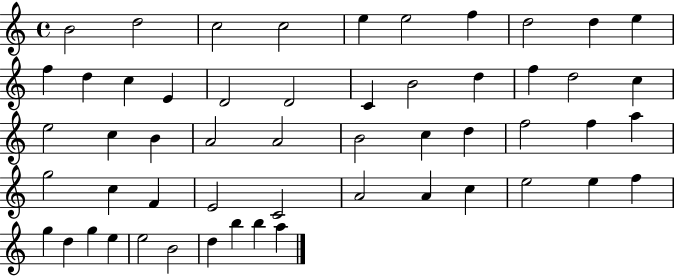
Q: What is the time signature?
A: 4/4